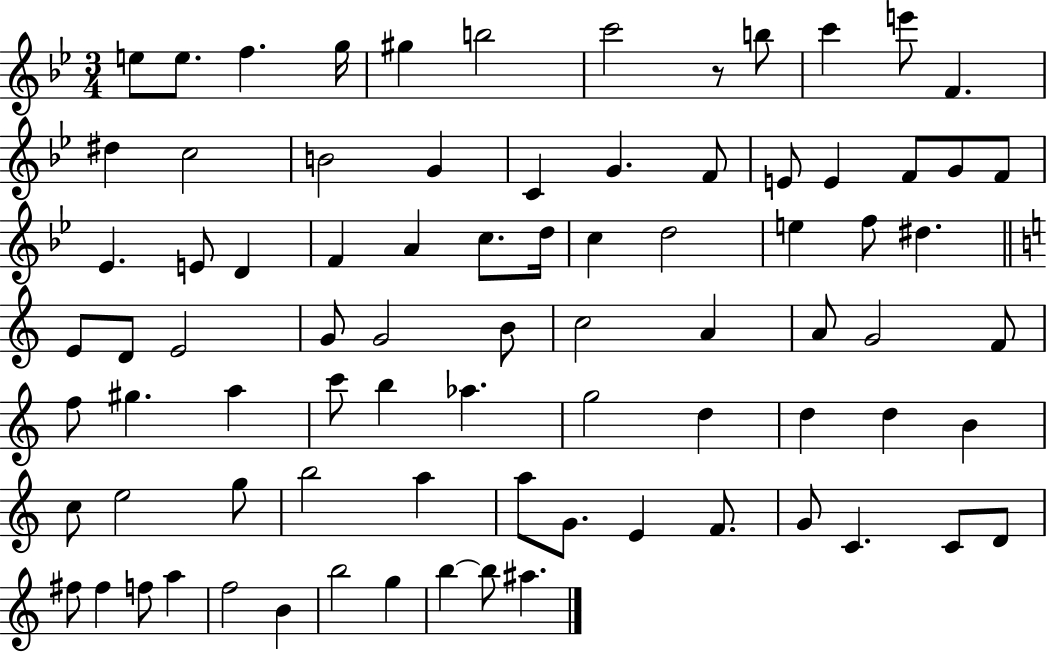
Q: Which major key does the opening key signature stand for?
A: Bb major